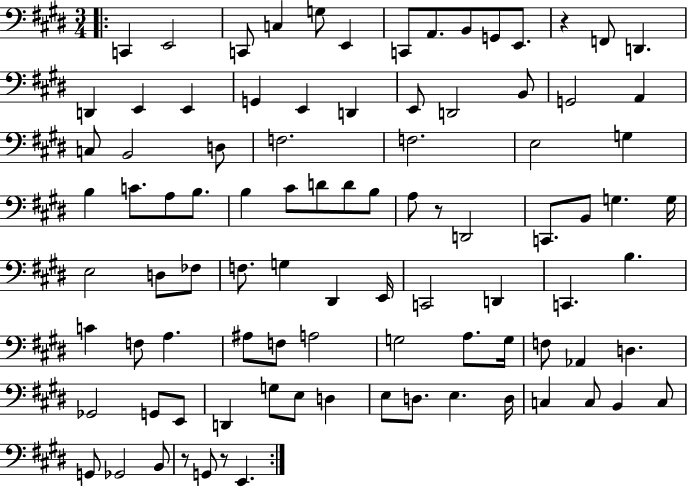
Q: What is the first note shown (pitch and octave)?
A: C2